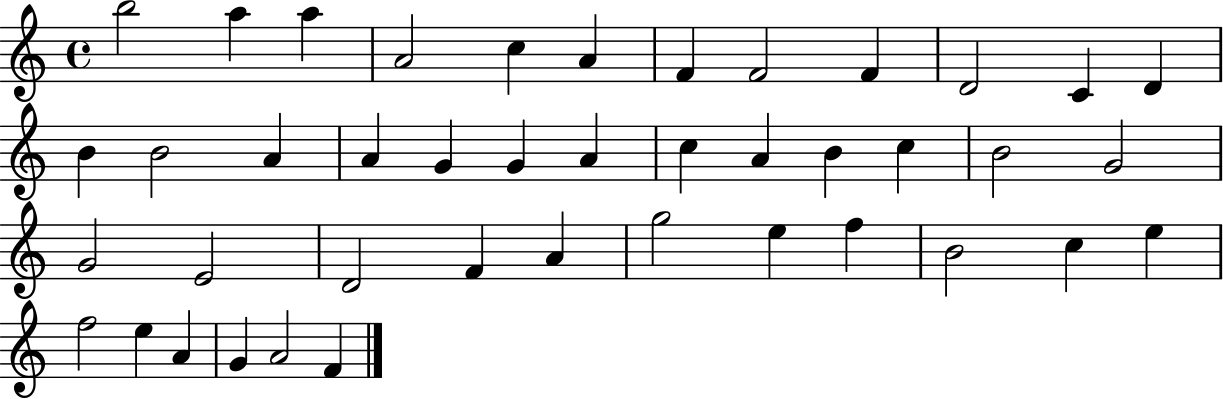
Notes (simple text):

B5/h A5/q A5/q A4/h C5/q A4/q F4/q F4/h F4/q D4/h C4/q D4/q B4/q B4/h A4/q A4/q G4/q G4/q A4/q C5/q A4/q B4/q C5/q B4/h G4/h G4/h E4/h D4/h F4/q A4/q G5/h E5/q F5/q B4/h C5/q E5/q F5/h E5/q A4/q G4/q A4/h F4/q